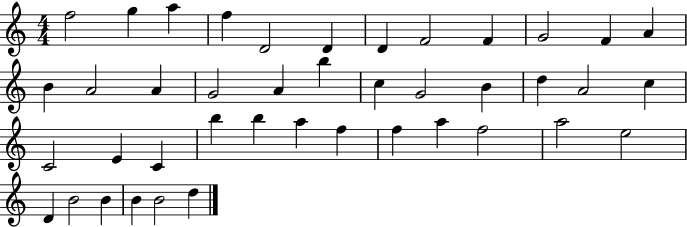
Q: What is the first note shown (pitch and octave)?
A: F5